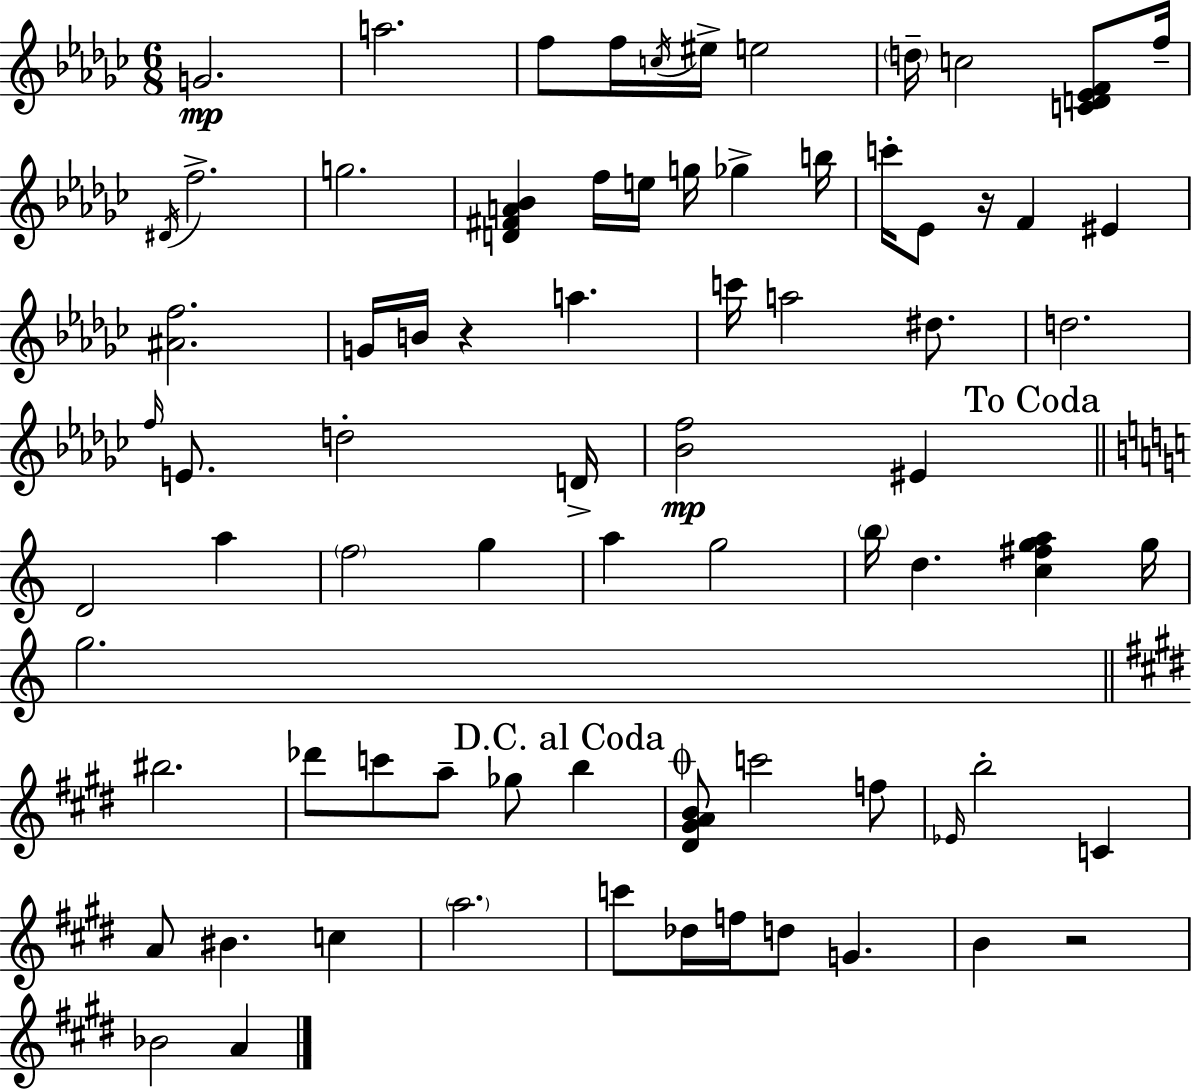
X:1
T:
M:6/8
L:1/8
K:Ebm
!mp!=G6 | =a6 | f f/2 {/=c/2} !accent!^e/2 =e4 | !tenuto!=d/2 =c4 [=C=DEF] !tenuto!f/2 |
{/^D/2} !accent!f6 | =g6 | [=D^F=AB]2 =f/2 =e/2 =g/2 !accent!_g2 =b/2 | .=c'/2 E z/2 F2 ^E2 |
[^Af]6 | =G/2 =B/2 z2 =a3 | =c'/2 =a4 ^d3/2 | =d6 |
{f/2} =E3/2 .=d4 !accent!=D/2 | !mp![Bf]4 ^E2 "^To Coda"||
K:Am
D4 a2 | f4 g2 | a2 g4 | b/2 d3 [c^fga]2 g/2 |
g6 ||
K:E
^b6 | _d' =c' !tenuto!a _g b2 "^D.C. al Coda"| !coda![DGAB] =c'4 =f | {_E/2} .b4 =C2 |
A ^B3 =c2 | a6 | =c' _d/2 =f/2 =d =G3 | B2 z4 |
_B4 A2 |]